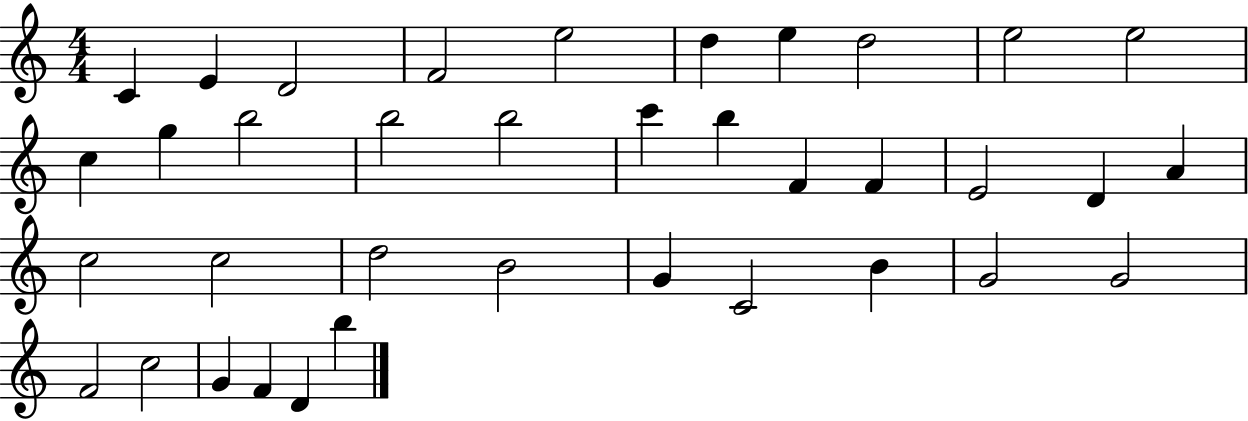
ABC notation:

X:1
T:
M:4/4
L:1/8
K:C
C2 E2 D4 | F4 e4 | d2 e2 d4 | e4 e4 |
c2 g2 b4 | b4 b4 | c'2 b2 F2 F2 | E4 D2 A2 |
c4 c4 | d4 B4 | G2 C4 B2 | G4 G4 |
F4 c4 | G2 F2 D2 b2 |]